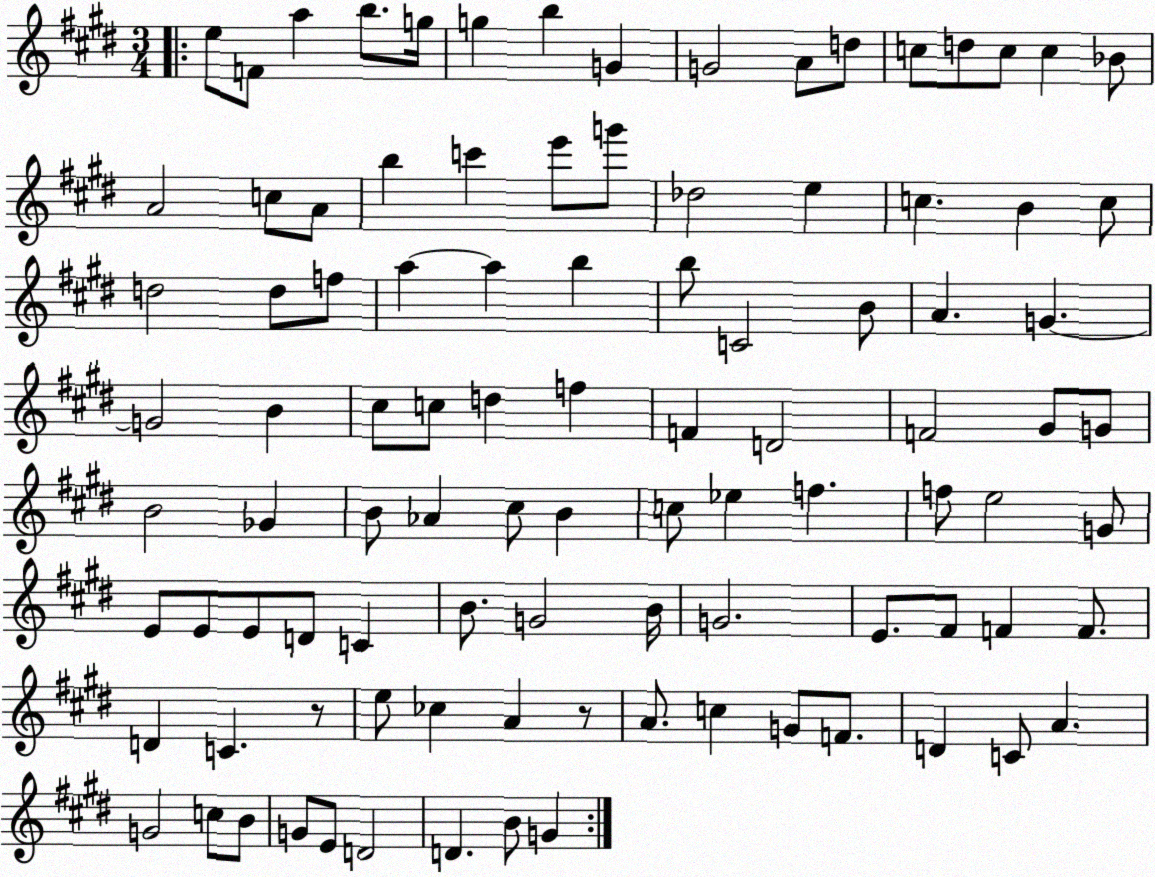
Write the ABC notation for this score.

X:1
T:
M:3/4
L:1/8
K:E
|: e =F a2 b3/2 =g/2 | =g2 b2 =G2 | =G4 A =d | =c =d =c =c2 _B |
A4 =c A | b2 =c'2 e' =g' | _d4 e2 | =c3 B2 =c |
=d4 =d =f | a2- a2 b2 | b =C4 B | A3 =G3- |
=G4 B2 | c =c =d2 =f2 | =F2 =D4 | =F4 G =G |
B4 _G2 | B _A2 c B2 | =c _e2 =f3 | =f e4 =G |
E E E =D =C2 | B3/2 =G4 B/2 | =G6 | E3/2 F =F2 =F3/2 |
=D2 =C3 z | e _c2 A2 z | A3/2 =c2 =G =F3/2 | =D2 =C A3 |
=G4 =c B | =G E =D4 | =D3 B =G2 :|